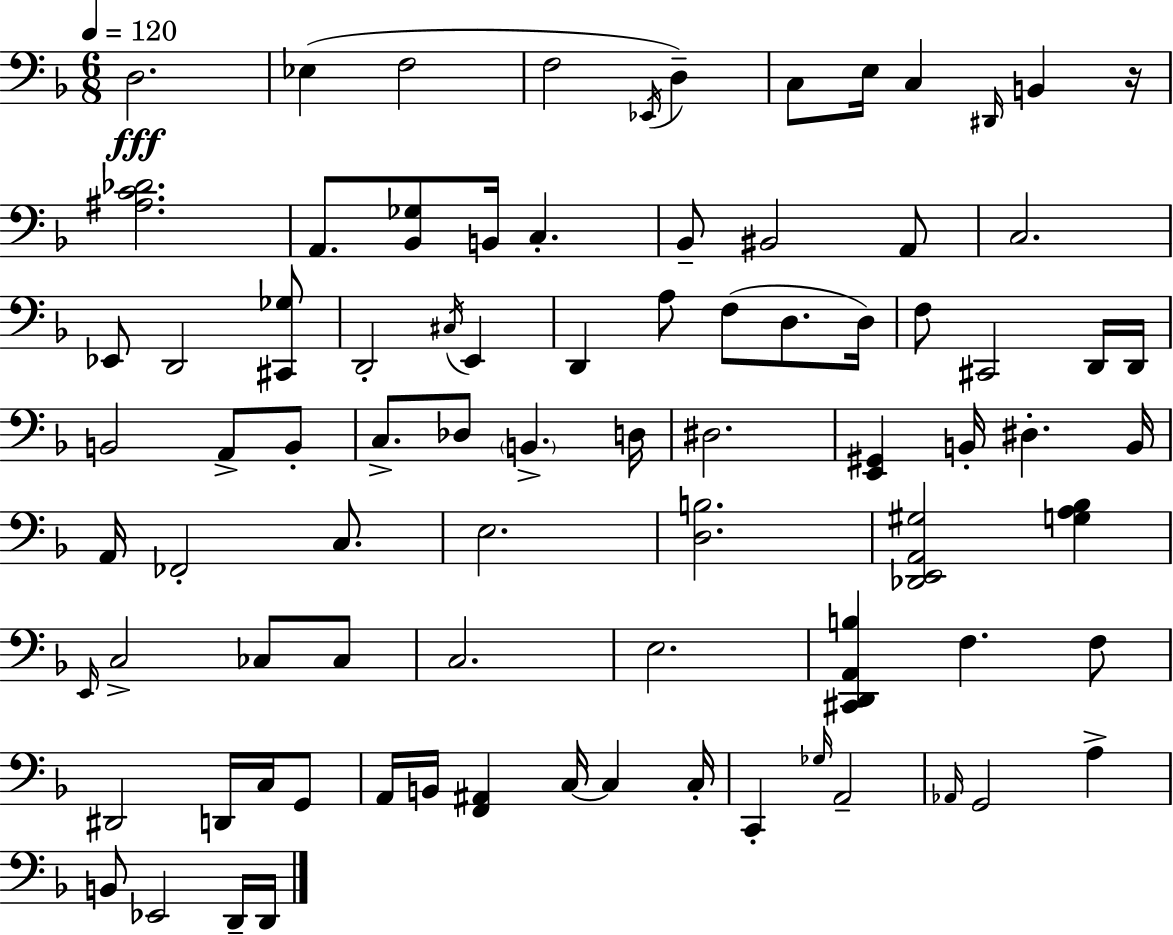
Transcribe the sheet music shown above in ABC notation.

X:1
T:
M:6/8
L:1/8
Q:1/4=120
K:Dm clef=bass
!fff!D,6 | (_E,2 F,4 | F,4 {/_E,,/2} !tenuto!D,2) | C, E,/2 C,2 {^D,,/2} =B,,2 z/2 |
[^A,C_D]6 | A,,3/2 [B,,_G,] =B,,/2 .C,3 | !tenuto!B,, ^B,,4 A,, | C,6 |
_E,, D,,4 [^C,,_G,] | .D,,4 {/^C,/2} E,,2 | D,,2 A, (F, D,3/2 D,/2) | F, ^C,,4 D,,/2 D,,/2 |
=B,,4 !accent!A,, .=B,, | !accent!C,3/2 _D, !accent!=B,,3 =D,/2 | ^D,6 | [E,,^G,,]2 .=B,,/2 .^D,3 =B,,/2 |
A,,/2 ._F,,4 C,3/2 | E,6 | [D,=B,]6 | [_D,,E,,A,,^G,]4 [=G,A,B,]2 |
{E,,/2} !accent!C,4 _C, _C, | C,6 | E,6 | [^C,,D,,A,,=B,]2 F,3 F, |
^D,,4 =D,,/2 C,/2 G,, | A,,/2 =B,,/2 [F,,^A,,]2 C,/2- C,2 .C,/2 | .C,,2 {_G,/2} !tenuto!A,,4 | {_A,,/2} G,,4 !accent!=A,2 |
=B,, _E,,4 !tenuto!D,,/2 D,,/2 |]